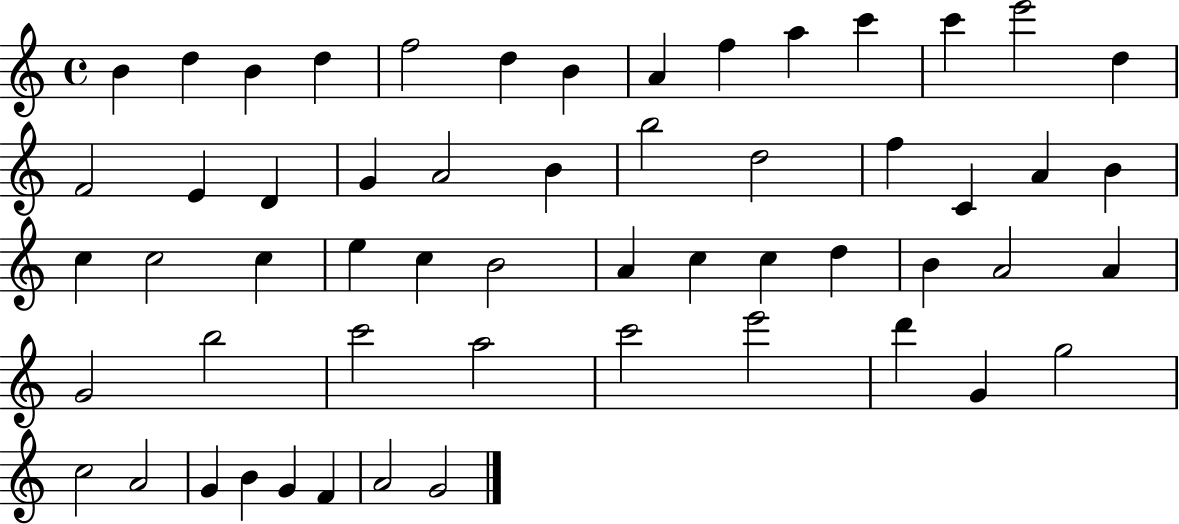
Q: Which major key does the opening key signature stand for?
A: C major